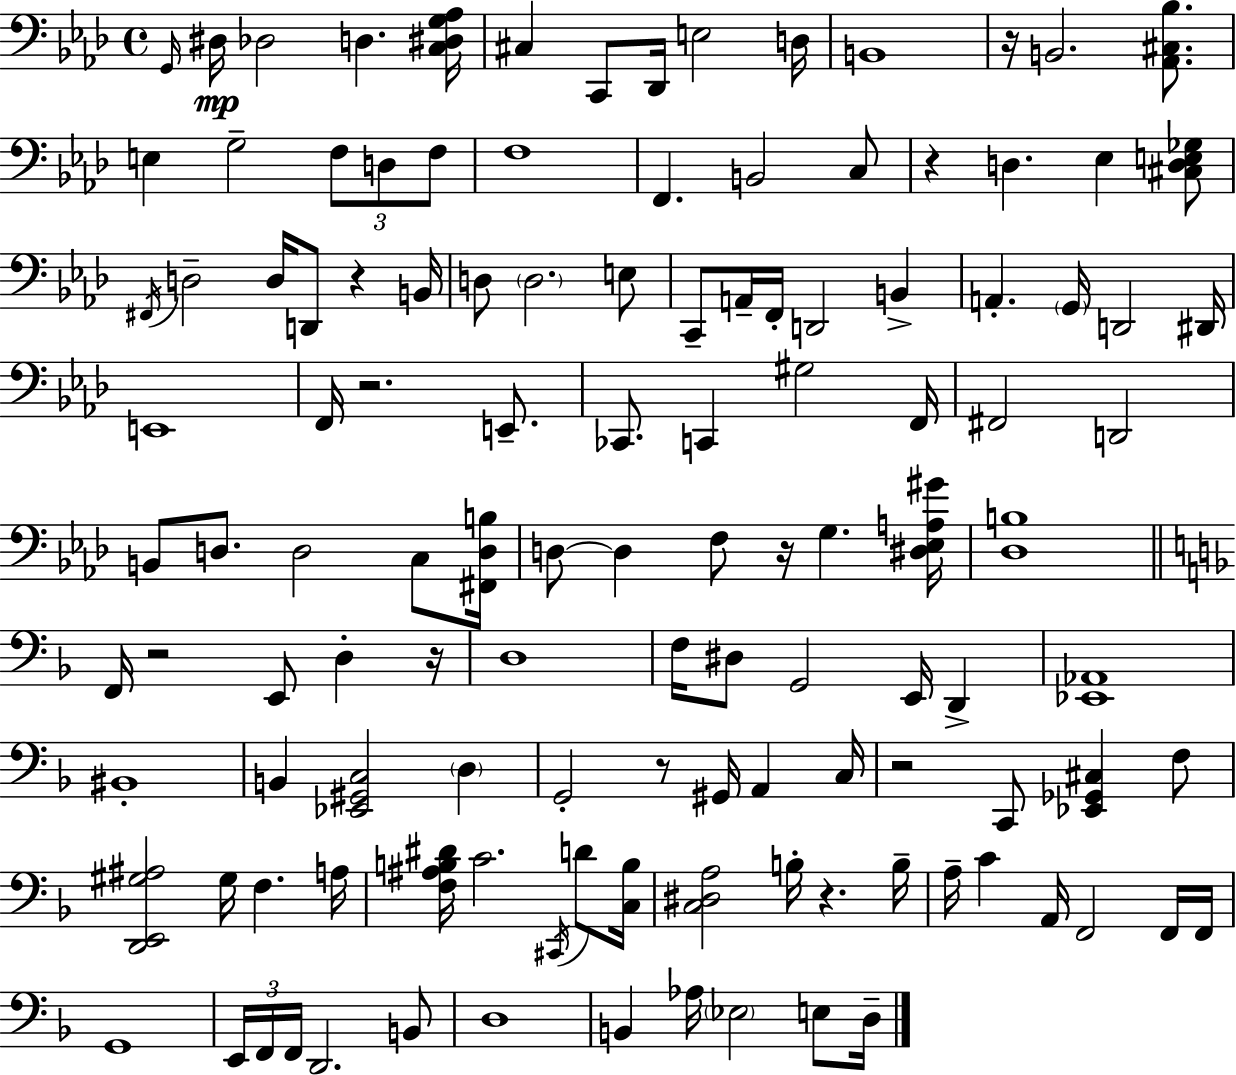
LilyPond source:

{
  \clef bass
  \time 4/4
  \defaultTimeSignature
  \key f \minor
  \grace { g,16 }\mp dis16 des2 d4. <c dis g aes>16 | cis4 c,8 des,16 e2 d16 | b,1 | r16 b,2. <aes, cis bes>8. | \break e4 g2-- \tuplet 3/2 { f8 d8 f8 } | f1 | f,4. b,2 c8 | r4 d4. ees4 <cis d e ges>8 | \break \acciaccatura { fis,16 } d2-- d16 d,8 r4 b,16 | d8 \parenthesize d2. e8 | c,8-- a,16-- f,16-. d,2 b,4-> | a,4.-. \parenthesize g,16 d,2 dis,16 | \break e,1 | f,16 r2. e,8.-- | ces,8. c,4 gis2 f,16 | fis,2 d,2 | \break b,8 d8. d2 c8 <fis, d b>16 | d8~ d4 f8 r16 g4. <dis ees a gis'>16 | <des b>1 | \bar "||" \break \key f \major f,16 r2 e,8 d4-. r16 | d1 | f16 dis8 g,2 e,16 d,4-> | <ees, aes,>1 | \break bis,1-. | b,4 <ees, gis, c>2 \parenthesize d4 | g,2-. r8 gis,16 a,4 c16 | r2 c,8 <ees, ges, cis>4 f8 | \break <d, e, gis ais>2 gis16 f4. a16 | <f ais b dis'>16 c'2. \acciaccatura { cis,16 } d'8 <c b>16 | <c dis a>2 b16-. r4. b16-- | a16-- c'4 a,16 f,2 f,16 f,16 | \break g,1 | \tuplet 3/2 { e,16 f,16 f,16 } d,2. b,8 | d1 | b,4 aes16 \parenthesize ees2 e8 d16-- | \break \bar "|."
}